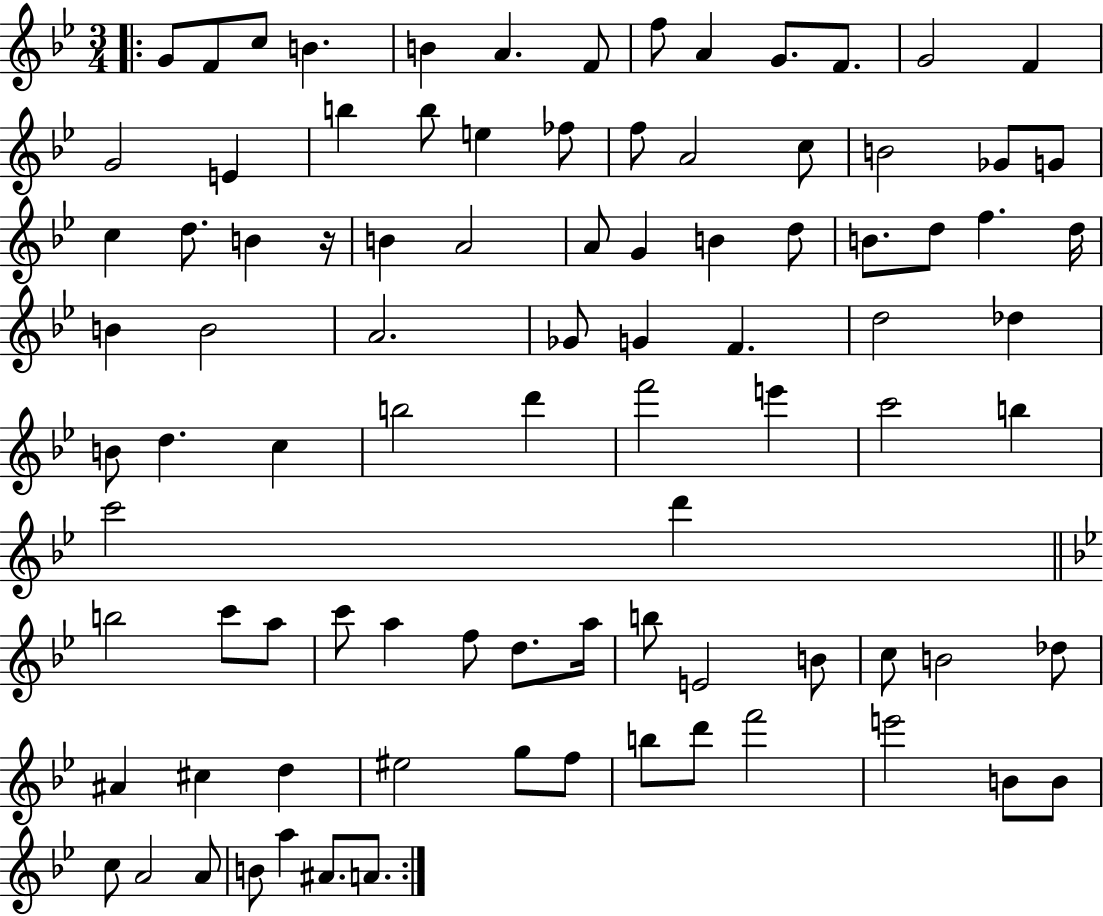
{
  \clef treble
  \numericTimeSignature
  \time 3/4
  \key bes \major
  \repeat volta 2 { \bar ".|:" g'8 f'8 c''8 b'4. | b'4 a'4. f'8 | f''8 a'4 g'8. f'8. | g'2 f'4 | \break g'2 e'4 | b''4 b''8 e''4 fes''8 | f''8 a'2 c''8 | b'2 ges'8 g'8 | \break c''4 d''8. b'4 r16 | b'4 a'2 | a'8 g'4 b'4 d''8 | b'8. d''8 f''4. d''16 | \break b'4 b'2 | a'2. | ges'8 g'4 f'4. | d''2 des''4 | \break b'8 d''4. c''4 | b''2 d'''4 | f'''2 e'''4 | c'''2 b''4 | \break c'''2 d'''4 | \bar "||" \break \key bes \major b''2 c'''8 a''8 | c'''8 a''4 f''8 d''8. a''16 | b''8 e'2 b'8 | c''8 b'2 des''8 | \break ais'4 cis''4 d''4 | eis''2 g''8 f''8 | b''8 d'''8 f'''2 | e'''2 b'8 b'8 | \break c''8 a'2 a'8 | b'8 a''4 ais'8. a'8. | }
}